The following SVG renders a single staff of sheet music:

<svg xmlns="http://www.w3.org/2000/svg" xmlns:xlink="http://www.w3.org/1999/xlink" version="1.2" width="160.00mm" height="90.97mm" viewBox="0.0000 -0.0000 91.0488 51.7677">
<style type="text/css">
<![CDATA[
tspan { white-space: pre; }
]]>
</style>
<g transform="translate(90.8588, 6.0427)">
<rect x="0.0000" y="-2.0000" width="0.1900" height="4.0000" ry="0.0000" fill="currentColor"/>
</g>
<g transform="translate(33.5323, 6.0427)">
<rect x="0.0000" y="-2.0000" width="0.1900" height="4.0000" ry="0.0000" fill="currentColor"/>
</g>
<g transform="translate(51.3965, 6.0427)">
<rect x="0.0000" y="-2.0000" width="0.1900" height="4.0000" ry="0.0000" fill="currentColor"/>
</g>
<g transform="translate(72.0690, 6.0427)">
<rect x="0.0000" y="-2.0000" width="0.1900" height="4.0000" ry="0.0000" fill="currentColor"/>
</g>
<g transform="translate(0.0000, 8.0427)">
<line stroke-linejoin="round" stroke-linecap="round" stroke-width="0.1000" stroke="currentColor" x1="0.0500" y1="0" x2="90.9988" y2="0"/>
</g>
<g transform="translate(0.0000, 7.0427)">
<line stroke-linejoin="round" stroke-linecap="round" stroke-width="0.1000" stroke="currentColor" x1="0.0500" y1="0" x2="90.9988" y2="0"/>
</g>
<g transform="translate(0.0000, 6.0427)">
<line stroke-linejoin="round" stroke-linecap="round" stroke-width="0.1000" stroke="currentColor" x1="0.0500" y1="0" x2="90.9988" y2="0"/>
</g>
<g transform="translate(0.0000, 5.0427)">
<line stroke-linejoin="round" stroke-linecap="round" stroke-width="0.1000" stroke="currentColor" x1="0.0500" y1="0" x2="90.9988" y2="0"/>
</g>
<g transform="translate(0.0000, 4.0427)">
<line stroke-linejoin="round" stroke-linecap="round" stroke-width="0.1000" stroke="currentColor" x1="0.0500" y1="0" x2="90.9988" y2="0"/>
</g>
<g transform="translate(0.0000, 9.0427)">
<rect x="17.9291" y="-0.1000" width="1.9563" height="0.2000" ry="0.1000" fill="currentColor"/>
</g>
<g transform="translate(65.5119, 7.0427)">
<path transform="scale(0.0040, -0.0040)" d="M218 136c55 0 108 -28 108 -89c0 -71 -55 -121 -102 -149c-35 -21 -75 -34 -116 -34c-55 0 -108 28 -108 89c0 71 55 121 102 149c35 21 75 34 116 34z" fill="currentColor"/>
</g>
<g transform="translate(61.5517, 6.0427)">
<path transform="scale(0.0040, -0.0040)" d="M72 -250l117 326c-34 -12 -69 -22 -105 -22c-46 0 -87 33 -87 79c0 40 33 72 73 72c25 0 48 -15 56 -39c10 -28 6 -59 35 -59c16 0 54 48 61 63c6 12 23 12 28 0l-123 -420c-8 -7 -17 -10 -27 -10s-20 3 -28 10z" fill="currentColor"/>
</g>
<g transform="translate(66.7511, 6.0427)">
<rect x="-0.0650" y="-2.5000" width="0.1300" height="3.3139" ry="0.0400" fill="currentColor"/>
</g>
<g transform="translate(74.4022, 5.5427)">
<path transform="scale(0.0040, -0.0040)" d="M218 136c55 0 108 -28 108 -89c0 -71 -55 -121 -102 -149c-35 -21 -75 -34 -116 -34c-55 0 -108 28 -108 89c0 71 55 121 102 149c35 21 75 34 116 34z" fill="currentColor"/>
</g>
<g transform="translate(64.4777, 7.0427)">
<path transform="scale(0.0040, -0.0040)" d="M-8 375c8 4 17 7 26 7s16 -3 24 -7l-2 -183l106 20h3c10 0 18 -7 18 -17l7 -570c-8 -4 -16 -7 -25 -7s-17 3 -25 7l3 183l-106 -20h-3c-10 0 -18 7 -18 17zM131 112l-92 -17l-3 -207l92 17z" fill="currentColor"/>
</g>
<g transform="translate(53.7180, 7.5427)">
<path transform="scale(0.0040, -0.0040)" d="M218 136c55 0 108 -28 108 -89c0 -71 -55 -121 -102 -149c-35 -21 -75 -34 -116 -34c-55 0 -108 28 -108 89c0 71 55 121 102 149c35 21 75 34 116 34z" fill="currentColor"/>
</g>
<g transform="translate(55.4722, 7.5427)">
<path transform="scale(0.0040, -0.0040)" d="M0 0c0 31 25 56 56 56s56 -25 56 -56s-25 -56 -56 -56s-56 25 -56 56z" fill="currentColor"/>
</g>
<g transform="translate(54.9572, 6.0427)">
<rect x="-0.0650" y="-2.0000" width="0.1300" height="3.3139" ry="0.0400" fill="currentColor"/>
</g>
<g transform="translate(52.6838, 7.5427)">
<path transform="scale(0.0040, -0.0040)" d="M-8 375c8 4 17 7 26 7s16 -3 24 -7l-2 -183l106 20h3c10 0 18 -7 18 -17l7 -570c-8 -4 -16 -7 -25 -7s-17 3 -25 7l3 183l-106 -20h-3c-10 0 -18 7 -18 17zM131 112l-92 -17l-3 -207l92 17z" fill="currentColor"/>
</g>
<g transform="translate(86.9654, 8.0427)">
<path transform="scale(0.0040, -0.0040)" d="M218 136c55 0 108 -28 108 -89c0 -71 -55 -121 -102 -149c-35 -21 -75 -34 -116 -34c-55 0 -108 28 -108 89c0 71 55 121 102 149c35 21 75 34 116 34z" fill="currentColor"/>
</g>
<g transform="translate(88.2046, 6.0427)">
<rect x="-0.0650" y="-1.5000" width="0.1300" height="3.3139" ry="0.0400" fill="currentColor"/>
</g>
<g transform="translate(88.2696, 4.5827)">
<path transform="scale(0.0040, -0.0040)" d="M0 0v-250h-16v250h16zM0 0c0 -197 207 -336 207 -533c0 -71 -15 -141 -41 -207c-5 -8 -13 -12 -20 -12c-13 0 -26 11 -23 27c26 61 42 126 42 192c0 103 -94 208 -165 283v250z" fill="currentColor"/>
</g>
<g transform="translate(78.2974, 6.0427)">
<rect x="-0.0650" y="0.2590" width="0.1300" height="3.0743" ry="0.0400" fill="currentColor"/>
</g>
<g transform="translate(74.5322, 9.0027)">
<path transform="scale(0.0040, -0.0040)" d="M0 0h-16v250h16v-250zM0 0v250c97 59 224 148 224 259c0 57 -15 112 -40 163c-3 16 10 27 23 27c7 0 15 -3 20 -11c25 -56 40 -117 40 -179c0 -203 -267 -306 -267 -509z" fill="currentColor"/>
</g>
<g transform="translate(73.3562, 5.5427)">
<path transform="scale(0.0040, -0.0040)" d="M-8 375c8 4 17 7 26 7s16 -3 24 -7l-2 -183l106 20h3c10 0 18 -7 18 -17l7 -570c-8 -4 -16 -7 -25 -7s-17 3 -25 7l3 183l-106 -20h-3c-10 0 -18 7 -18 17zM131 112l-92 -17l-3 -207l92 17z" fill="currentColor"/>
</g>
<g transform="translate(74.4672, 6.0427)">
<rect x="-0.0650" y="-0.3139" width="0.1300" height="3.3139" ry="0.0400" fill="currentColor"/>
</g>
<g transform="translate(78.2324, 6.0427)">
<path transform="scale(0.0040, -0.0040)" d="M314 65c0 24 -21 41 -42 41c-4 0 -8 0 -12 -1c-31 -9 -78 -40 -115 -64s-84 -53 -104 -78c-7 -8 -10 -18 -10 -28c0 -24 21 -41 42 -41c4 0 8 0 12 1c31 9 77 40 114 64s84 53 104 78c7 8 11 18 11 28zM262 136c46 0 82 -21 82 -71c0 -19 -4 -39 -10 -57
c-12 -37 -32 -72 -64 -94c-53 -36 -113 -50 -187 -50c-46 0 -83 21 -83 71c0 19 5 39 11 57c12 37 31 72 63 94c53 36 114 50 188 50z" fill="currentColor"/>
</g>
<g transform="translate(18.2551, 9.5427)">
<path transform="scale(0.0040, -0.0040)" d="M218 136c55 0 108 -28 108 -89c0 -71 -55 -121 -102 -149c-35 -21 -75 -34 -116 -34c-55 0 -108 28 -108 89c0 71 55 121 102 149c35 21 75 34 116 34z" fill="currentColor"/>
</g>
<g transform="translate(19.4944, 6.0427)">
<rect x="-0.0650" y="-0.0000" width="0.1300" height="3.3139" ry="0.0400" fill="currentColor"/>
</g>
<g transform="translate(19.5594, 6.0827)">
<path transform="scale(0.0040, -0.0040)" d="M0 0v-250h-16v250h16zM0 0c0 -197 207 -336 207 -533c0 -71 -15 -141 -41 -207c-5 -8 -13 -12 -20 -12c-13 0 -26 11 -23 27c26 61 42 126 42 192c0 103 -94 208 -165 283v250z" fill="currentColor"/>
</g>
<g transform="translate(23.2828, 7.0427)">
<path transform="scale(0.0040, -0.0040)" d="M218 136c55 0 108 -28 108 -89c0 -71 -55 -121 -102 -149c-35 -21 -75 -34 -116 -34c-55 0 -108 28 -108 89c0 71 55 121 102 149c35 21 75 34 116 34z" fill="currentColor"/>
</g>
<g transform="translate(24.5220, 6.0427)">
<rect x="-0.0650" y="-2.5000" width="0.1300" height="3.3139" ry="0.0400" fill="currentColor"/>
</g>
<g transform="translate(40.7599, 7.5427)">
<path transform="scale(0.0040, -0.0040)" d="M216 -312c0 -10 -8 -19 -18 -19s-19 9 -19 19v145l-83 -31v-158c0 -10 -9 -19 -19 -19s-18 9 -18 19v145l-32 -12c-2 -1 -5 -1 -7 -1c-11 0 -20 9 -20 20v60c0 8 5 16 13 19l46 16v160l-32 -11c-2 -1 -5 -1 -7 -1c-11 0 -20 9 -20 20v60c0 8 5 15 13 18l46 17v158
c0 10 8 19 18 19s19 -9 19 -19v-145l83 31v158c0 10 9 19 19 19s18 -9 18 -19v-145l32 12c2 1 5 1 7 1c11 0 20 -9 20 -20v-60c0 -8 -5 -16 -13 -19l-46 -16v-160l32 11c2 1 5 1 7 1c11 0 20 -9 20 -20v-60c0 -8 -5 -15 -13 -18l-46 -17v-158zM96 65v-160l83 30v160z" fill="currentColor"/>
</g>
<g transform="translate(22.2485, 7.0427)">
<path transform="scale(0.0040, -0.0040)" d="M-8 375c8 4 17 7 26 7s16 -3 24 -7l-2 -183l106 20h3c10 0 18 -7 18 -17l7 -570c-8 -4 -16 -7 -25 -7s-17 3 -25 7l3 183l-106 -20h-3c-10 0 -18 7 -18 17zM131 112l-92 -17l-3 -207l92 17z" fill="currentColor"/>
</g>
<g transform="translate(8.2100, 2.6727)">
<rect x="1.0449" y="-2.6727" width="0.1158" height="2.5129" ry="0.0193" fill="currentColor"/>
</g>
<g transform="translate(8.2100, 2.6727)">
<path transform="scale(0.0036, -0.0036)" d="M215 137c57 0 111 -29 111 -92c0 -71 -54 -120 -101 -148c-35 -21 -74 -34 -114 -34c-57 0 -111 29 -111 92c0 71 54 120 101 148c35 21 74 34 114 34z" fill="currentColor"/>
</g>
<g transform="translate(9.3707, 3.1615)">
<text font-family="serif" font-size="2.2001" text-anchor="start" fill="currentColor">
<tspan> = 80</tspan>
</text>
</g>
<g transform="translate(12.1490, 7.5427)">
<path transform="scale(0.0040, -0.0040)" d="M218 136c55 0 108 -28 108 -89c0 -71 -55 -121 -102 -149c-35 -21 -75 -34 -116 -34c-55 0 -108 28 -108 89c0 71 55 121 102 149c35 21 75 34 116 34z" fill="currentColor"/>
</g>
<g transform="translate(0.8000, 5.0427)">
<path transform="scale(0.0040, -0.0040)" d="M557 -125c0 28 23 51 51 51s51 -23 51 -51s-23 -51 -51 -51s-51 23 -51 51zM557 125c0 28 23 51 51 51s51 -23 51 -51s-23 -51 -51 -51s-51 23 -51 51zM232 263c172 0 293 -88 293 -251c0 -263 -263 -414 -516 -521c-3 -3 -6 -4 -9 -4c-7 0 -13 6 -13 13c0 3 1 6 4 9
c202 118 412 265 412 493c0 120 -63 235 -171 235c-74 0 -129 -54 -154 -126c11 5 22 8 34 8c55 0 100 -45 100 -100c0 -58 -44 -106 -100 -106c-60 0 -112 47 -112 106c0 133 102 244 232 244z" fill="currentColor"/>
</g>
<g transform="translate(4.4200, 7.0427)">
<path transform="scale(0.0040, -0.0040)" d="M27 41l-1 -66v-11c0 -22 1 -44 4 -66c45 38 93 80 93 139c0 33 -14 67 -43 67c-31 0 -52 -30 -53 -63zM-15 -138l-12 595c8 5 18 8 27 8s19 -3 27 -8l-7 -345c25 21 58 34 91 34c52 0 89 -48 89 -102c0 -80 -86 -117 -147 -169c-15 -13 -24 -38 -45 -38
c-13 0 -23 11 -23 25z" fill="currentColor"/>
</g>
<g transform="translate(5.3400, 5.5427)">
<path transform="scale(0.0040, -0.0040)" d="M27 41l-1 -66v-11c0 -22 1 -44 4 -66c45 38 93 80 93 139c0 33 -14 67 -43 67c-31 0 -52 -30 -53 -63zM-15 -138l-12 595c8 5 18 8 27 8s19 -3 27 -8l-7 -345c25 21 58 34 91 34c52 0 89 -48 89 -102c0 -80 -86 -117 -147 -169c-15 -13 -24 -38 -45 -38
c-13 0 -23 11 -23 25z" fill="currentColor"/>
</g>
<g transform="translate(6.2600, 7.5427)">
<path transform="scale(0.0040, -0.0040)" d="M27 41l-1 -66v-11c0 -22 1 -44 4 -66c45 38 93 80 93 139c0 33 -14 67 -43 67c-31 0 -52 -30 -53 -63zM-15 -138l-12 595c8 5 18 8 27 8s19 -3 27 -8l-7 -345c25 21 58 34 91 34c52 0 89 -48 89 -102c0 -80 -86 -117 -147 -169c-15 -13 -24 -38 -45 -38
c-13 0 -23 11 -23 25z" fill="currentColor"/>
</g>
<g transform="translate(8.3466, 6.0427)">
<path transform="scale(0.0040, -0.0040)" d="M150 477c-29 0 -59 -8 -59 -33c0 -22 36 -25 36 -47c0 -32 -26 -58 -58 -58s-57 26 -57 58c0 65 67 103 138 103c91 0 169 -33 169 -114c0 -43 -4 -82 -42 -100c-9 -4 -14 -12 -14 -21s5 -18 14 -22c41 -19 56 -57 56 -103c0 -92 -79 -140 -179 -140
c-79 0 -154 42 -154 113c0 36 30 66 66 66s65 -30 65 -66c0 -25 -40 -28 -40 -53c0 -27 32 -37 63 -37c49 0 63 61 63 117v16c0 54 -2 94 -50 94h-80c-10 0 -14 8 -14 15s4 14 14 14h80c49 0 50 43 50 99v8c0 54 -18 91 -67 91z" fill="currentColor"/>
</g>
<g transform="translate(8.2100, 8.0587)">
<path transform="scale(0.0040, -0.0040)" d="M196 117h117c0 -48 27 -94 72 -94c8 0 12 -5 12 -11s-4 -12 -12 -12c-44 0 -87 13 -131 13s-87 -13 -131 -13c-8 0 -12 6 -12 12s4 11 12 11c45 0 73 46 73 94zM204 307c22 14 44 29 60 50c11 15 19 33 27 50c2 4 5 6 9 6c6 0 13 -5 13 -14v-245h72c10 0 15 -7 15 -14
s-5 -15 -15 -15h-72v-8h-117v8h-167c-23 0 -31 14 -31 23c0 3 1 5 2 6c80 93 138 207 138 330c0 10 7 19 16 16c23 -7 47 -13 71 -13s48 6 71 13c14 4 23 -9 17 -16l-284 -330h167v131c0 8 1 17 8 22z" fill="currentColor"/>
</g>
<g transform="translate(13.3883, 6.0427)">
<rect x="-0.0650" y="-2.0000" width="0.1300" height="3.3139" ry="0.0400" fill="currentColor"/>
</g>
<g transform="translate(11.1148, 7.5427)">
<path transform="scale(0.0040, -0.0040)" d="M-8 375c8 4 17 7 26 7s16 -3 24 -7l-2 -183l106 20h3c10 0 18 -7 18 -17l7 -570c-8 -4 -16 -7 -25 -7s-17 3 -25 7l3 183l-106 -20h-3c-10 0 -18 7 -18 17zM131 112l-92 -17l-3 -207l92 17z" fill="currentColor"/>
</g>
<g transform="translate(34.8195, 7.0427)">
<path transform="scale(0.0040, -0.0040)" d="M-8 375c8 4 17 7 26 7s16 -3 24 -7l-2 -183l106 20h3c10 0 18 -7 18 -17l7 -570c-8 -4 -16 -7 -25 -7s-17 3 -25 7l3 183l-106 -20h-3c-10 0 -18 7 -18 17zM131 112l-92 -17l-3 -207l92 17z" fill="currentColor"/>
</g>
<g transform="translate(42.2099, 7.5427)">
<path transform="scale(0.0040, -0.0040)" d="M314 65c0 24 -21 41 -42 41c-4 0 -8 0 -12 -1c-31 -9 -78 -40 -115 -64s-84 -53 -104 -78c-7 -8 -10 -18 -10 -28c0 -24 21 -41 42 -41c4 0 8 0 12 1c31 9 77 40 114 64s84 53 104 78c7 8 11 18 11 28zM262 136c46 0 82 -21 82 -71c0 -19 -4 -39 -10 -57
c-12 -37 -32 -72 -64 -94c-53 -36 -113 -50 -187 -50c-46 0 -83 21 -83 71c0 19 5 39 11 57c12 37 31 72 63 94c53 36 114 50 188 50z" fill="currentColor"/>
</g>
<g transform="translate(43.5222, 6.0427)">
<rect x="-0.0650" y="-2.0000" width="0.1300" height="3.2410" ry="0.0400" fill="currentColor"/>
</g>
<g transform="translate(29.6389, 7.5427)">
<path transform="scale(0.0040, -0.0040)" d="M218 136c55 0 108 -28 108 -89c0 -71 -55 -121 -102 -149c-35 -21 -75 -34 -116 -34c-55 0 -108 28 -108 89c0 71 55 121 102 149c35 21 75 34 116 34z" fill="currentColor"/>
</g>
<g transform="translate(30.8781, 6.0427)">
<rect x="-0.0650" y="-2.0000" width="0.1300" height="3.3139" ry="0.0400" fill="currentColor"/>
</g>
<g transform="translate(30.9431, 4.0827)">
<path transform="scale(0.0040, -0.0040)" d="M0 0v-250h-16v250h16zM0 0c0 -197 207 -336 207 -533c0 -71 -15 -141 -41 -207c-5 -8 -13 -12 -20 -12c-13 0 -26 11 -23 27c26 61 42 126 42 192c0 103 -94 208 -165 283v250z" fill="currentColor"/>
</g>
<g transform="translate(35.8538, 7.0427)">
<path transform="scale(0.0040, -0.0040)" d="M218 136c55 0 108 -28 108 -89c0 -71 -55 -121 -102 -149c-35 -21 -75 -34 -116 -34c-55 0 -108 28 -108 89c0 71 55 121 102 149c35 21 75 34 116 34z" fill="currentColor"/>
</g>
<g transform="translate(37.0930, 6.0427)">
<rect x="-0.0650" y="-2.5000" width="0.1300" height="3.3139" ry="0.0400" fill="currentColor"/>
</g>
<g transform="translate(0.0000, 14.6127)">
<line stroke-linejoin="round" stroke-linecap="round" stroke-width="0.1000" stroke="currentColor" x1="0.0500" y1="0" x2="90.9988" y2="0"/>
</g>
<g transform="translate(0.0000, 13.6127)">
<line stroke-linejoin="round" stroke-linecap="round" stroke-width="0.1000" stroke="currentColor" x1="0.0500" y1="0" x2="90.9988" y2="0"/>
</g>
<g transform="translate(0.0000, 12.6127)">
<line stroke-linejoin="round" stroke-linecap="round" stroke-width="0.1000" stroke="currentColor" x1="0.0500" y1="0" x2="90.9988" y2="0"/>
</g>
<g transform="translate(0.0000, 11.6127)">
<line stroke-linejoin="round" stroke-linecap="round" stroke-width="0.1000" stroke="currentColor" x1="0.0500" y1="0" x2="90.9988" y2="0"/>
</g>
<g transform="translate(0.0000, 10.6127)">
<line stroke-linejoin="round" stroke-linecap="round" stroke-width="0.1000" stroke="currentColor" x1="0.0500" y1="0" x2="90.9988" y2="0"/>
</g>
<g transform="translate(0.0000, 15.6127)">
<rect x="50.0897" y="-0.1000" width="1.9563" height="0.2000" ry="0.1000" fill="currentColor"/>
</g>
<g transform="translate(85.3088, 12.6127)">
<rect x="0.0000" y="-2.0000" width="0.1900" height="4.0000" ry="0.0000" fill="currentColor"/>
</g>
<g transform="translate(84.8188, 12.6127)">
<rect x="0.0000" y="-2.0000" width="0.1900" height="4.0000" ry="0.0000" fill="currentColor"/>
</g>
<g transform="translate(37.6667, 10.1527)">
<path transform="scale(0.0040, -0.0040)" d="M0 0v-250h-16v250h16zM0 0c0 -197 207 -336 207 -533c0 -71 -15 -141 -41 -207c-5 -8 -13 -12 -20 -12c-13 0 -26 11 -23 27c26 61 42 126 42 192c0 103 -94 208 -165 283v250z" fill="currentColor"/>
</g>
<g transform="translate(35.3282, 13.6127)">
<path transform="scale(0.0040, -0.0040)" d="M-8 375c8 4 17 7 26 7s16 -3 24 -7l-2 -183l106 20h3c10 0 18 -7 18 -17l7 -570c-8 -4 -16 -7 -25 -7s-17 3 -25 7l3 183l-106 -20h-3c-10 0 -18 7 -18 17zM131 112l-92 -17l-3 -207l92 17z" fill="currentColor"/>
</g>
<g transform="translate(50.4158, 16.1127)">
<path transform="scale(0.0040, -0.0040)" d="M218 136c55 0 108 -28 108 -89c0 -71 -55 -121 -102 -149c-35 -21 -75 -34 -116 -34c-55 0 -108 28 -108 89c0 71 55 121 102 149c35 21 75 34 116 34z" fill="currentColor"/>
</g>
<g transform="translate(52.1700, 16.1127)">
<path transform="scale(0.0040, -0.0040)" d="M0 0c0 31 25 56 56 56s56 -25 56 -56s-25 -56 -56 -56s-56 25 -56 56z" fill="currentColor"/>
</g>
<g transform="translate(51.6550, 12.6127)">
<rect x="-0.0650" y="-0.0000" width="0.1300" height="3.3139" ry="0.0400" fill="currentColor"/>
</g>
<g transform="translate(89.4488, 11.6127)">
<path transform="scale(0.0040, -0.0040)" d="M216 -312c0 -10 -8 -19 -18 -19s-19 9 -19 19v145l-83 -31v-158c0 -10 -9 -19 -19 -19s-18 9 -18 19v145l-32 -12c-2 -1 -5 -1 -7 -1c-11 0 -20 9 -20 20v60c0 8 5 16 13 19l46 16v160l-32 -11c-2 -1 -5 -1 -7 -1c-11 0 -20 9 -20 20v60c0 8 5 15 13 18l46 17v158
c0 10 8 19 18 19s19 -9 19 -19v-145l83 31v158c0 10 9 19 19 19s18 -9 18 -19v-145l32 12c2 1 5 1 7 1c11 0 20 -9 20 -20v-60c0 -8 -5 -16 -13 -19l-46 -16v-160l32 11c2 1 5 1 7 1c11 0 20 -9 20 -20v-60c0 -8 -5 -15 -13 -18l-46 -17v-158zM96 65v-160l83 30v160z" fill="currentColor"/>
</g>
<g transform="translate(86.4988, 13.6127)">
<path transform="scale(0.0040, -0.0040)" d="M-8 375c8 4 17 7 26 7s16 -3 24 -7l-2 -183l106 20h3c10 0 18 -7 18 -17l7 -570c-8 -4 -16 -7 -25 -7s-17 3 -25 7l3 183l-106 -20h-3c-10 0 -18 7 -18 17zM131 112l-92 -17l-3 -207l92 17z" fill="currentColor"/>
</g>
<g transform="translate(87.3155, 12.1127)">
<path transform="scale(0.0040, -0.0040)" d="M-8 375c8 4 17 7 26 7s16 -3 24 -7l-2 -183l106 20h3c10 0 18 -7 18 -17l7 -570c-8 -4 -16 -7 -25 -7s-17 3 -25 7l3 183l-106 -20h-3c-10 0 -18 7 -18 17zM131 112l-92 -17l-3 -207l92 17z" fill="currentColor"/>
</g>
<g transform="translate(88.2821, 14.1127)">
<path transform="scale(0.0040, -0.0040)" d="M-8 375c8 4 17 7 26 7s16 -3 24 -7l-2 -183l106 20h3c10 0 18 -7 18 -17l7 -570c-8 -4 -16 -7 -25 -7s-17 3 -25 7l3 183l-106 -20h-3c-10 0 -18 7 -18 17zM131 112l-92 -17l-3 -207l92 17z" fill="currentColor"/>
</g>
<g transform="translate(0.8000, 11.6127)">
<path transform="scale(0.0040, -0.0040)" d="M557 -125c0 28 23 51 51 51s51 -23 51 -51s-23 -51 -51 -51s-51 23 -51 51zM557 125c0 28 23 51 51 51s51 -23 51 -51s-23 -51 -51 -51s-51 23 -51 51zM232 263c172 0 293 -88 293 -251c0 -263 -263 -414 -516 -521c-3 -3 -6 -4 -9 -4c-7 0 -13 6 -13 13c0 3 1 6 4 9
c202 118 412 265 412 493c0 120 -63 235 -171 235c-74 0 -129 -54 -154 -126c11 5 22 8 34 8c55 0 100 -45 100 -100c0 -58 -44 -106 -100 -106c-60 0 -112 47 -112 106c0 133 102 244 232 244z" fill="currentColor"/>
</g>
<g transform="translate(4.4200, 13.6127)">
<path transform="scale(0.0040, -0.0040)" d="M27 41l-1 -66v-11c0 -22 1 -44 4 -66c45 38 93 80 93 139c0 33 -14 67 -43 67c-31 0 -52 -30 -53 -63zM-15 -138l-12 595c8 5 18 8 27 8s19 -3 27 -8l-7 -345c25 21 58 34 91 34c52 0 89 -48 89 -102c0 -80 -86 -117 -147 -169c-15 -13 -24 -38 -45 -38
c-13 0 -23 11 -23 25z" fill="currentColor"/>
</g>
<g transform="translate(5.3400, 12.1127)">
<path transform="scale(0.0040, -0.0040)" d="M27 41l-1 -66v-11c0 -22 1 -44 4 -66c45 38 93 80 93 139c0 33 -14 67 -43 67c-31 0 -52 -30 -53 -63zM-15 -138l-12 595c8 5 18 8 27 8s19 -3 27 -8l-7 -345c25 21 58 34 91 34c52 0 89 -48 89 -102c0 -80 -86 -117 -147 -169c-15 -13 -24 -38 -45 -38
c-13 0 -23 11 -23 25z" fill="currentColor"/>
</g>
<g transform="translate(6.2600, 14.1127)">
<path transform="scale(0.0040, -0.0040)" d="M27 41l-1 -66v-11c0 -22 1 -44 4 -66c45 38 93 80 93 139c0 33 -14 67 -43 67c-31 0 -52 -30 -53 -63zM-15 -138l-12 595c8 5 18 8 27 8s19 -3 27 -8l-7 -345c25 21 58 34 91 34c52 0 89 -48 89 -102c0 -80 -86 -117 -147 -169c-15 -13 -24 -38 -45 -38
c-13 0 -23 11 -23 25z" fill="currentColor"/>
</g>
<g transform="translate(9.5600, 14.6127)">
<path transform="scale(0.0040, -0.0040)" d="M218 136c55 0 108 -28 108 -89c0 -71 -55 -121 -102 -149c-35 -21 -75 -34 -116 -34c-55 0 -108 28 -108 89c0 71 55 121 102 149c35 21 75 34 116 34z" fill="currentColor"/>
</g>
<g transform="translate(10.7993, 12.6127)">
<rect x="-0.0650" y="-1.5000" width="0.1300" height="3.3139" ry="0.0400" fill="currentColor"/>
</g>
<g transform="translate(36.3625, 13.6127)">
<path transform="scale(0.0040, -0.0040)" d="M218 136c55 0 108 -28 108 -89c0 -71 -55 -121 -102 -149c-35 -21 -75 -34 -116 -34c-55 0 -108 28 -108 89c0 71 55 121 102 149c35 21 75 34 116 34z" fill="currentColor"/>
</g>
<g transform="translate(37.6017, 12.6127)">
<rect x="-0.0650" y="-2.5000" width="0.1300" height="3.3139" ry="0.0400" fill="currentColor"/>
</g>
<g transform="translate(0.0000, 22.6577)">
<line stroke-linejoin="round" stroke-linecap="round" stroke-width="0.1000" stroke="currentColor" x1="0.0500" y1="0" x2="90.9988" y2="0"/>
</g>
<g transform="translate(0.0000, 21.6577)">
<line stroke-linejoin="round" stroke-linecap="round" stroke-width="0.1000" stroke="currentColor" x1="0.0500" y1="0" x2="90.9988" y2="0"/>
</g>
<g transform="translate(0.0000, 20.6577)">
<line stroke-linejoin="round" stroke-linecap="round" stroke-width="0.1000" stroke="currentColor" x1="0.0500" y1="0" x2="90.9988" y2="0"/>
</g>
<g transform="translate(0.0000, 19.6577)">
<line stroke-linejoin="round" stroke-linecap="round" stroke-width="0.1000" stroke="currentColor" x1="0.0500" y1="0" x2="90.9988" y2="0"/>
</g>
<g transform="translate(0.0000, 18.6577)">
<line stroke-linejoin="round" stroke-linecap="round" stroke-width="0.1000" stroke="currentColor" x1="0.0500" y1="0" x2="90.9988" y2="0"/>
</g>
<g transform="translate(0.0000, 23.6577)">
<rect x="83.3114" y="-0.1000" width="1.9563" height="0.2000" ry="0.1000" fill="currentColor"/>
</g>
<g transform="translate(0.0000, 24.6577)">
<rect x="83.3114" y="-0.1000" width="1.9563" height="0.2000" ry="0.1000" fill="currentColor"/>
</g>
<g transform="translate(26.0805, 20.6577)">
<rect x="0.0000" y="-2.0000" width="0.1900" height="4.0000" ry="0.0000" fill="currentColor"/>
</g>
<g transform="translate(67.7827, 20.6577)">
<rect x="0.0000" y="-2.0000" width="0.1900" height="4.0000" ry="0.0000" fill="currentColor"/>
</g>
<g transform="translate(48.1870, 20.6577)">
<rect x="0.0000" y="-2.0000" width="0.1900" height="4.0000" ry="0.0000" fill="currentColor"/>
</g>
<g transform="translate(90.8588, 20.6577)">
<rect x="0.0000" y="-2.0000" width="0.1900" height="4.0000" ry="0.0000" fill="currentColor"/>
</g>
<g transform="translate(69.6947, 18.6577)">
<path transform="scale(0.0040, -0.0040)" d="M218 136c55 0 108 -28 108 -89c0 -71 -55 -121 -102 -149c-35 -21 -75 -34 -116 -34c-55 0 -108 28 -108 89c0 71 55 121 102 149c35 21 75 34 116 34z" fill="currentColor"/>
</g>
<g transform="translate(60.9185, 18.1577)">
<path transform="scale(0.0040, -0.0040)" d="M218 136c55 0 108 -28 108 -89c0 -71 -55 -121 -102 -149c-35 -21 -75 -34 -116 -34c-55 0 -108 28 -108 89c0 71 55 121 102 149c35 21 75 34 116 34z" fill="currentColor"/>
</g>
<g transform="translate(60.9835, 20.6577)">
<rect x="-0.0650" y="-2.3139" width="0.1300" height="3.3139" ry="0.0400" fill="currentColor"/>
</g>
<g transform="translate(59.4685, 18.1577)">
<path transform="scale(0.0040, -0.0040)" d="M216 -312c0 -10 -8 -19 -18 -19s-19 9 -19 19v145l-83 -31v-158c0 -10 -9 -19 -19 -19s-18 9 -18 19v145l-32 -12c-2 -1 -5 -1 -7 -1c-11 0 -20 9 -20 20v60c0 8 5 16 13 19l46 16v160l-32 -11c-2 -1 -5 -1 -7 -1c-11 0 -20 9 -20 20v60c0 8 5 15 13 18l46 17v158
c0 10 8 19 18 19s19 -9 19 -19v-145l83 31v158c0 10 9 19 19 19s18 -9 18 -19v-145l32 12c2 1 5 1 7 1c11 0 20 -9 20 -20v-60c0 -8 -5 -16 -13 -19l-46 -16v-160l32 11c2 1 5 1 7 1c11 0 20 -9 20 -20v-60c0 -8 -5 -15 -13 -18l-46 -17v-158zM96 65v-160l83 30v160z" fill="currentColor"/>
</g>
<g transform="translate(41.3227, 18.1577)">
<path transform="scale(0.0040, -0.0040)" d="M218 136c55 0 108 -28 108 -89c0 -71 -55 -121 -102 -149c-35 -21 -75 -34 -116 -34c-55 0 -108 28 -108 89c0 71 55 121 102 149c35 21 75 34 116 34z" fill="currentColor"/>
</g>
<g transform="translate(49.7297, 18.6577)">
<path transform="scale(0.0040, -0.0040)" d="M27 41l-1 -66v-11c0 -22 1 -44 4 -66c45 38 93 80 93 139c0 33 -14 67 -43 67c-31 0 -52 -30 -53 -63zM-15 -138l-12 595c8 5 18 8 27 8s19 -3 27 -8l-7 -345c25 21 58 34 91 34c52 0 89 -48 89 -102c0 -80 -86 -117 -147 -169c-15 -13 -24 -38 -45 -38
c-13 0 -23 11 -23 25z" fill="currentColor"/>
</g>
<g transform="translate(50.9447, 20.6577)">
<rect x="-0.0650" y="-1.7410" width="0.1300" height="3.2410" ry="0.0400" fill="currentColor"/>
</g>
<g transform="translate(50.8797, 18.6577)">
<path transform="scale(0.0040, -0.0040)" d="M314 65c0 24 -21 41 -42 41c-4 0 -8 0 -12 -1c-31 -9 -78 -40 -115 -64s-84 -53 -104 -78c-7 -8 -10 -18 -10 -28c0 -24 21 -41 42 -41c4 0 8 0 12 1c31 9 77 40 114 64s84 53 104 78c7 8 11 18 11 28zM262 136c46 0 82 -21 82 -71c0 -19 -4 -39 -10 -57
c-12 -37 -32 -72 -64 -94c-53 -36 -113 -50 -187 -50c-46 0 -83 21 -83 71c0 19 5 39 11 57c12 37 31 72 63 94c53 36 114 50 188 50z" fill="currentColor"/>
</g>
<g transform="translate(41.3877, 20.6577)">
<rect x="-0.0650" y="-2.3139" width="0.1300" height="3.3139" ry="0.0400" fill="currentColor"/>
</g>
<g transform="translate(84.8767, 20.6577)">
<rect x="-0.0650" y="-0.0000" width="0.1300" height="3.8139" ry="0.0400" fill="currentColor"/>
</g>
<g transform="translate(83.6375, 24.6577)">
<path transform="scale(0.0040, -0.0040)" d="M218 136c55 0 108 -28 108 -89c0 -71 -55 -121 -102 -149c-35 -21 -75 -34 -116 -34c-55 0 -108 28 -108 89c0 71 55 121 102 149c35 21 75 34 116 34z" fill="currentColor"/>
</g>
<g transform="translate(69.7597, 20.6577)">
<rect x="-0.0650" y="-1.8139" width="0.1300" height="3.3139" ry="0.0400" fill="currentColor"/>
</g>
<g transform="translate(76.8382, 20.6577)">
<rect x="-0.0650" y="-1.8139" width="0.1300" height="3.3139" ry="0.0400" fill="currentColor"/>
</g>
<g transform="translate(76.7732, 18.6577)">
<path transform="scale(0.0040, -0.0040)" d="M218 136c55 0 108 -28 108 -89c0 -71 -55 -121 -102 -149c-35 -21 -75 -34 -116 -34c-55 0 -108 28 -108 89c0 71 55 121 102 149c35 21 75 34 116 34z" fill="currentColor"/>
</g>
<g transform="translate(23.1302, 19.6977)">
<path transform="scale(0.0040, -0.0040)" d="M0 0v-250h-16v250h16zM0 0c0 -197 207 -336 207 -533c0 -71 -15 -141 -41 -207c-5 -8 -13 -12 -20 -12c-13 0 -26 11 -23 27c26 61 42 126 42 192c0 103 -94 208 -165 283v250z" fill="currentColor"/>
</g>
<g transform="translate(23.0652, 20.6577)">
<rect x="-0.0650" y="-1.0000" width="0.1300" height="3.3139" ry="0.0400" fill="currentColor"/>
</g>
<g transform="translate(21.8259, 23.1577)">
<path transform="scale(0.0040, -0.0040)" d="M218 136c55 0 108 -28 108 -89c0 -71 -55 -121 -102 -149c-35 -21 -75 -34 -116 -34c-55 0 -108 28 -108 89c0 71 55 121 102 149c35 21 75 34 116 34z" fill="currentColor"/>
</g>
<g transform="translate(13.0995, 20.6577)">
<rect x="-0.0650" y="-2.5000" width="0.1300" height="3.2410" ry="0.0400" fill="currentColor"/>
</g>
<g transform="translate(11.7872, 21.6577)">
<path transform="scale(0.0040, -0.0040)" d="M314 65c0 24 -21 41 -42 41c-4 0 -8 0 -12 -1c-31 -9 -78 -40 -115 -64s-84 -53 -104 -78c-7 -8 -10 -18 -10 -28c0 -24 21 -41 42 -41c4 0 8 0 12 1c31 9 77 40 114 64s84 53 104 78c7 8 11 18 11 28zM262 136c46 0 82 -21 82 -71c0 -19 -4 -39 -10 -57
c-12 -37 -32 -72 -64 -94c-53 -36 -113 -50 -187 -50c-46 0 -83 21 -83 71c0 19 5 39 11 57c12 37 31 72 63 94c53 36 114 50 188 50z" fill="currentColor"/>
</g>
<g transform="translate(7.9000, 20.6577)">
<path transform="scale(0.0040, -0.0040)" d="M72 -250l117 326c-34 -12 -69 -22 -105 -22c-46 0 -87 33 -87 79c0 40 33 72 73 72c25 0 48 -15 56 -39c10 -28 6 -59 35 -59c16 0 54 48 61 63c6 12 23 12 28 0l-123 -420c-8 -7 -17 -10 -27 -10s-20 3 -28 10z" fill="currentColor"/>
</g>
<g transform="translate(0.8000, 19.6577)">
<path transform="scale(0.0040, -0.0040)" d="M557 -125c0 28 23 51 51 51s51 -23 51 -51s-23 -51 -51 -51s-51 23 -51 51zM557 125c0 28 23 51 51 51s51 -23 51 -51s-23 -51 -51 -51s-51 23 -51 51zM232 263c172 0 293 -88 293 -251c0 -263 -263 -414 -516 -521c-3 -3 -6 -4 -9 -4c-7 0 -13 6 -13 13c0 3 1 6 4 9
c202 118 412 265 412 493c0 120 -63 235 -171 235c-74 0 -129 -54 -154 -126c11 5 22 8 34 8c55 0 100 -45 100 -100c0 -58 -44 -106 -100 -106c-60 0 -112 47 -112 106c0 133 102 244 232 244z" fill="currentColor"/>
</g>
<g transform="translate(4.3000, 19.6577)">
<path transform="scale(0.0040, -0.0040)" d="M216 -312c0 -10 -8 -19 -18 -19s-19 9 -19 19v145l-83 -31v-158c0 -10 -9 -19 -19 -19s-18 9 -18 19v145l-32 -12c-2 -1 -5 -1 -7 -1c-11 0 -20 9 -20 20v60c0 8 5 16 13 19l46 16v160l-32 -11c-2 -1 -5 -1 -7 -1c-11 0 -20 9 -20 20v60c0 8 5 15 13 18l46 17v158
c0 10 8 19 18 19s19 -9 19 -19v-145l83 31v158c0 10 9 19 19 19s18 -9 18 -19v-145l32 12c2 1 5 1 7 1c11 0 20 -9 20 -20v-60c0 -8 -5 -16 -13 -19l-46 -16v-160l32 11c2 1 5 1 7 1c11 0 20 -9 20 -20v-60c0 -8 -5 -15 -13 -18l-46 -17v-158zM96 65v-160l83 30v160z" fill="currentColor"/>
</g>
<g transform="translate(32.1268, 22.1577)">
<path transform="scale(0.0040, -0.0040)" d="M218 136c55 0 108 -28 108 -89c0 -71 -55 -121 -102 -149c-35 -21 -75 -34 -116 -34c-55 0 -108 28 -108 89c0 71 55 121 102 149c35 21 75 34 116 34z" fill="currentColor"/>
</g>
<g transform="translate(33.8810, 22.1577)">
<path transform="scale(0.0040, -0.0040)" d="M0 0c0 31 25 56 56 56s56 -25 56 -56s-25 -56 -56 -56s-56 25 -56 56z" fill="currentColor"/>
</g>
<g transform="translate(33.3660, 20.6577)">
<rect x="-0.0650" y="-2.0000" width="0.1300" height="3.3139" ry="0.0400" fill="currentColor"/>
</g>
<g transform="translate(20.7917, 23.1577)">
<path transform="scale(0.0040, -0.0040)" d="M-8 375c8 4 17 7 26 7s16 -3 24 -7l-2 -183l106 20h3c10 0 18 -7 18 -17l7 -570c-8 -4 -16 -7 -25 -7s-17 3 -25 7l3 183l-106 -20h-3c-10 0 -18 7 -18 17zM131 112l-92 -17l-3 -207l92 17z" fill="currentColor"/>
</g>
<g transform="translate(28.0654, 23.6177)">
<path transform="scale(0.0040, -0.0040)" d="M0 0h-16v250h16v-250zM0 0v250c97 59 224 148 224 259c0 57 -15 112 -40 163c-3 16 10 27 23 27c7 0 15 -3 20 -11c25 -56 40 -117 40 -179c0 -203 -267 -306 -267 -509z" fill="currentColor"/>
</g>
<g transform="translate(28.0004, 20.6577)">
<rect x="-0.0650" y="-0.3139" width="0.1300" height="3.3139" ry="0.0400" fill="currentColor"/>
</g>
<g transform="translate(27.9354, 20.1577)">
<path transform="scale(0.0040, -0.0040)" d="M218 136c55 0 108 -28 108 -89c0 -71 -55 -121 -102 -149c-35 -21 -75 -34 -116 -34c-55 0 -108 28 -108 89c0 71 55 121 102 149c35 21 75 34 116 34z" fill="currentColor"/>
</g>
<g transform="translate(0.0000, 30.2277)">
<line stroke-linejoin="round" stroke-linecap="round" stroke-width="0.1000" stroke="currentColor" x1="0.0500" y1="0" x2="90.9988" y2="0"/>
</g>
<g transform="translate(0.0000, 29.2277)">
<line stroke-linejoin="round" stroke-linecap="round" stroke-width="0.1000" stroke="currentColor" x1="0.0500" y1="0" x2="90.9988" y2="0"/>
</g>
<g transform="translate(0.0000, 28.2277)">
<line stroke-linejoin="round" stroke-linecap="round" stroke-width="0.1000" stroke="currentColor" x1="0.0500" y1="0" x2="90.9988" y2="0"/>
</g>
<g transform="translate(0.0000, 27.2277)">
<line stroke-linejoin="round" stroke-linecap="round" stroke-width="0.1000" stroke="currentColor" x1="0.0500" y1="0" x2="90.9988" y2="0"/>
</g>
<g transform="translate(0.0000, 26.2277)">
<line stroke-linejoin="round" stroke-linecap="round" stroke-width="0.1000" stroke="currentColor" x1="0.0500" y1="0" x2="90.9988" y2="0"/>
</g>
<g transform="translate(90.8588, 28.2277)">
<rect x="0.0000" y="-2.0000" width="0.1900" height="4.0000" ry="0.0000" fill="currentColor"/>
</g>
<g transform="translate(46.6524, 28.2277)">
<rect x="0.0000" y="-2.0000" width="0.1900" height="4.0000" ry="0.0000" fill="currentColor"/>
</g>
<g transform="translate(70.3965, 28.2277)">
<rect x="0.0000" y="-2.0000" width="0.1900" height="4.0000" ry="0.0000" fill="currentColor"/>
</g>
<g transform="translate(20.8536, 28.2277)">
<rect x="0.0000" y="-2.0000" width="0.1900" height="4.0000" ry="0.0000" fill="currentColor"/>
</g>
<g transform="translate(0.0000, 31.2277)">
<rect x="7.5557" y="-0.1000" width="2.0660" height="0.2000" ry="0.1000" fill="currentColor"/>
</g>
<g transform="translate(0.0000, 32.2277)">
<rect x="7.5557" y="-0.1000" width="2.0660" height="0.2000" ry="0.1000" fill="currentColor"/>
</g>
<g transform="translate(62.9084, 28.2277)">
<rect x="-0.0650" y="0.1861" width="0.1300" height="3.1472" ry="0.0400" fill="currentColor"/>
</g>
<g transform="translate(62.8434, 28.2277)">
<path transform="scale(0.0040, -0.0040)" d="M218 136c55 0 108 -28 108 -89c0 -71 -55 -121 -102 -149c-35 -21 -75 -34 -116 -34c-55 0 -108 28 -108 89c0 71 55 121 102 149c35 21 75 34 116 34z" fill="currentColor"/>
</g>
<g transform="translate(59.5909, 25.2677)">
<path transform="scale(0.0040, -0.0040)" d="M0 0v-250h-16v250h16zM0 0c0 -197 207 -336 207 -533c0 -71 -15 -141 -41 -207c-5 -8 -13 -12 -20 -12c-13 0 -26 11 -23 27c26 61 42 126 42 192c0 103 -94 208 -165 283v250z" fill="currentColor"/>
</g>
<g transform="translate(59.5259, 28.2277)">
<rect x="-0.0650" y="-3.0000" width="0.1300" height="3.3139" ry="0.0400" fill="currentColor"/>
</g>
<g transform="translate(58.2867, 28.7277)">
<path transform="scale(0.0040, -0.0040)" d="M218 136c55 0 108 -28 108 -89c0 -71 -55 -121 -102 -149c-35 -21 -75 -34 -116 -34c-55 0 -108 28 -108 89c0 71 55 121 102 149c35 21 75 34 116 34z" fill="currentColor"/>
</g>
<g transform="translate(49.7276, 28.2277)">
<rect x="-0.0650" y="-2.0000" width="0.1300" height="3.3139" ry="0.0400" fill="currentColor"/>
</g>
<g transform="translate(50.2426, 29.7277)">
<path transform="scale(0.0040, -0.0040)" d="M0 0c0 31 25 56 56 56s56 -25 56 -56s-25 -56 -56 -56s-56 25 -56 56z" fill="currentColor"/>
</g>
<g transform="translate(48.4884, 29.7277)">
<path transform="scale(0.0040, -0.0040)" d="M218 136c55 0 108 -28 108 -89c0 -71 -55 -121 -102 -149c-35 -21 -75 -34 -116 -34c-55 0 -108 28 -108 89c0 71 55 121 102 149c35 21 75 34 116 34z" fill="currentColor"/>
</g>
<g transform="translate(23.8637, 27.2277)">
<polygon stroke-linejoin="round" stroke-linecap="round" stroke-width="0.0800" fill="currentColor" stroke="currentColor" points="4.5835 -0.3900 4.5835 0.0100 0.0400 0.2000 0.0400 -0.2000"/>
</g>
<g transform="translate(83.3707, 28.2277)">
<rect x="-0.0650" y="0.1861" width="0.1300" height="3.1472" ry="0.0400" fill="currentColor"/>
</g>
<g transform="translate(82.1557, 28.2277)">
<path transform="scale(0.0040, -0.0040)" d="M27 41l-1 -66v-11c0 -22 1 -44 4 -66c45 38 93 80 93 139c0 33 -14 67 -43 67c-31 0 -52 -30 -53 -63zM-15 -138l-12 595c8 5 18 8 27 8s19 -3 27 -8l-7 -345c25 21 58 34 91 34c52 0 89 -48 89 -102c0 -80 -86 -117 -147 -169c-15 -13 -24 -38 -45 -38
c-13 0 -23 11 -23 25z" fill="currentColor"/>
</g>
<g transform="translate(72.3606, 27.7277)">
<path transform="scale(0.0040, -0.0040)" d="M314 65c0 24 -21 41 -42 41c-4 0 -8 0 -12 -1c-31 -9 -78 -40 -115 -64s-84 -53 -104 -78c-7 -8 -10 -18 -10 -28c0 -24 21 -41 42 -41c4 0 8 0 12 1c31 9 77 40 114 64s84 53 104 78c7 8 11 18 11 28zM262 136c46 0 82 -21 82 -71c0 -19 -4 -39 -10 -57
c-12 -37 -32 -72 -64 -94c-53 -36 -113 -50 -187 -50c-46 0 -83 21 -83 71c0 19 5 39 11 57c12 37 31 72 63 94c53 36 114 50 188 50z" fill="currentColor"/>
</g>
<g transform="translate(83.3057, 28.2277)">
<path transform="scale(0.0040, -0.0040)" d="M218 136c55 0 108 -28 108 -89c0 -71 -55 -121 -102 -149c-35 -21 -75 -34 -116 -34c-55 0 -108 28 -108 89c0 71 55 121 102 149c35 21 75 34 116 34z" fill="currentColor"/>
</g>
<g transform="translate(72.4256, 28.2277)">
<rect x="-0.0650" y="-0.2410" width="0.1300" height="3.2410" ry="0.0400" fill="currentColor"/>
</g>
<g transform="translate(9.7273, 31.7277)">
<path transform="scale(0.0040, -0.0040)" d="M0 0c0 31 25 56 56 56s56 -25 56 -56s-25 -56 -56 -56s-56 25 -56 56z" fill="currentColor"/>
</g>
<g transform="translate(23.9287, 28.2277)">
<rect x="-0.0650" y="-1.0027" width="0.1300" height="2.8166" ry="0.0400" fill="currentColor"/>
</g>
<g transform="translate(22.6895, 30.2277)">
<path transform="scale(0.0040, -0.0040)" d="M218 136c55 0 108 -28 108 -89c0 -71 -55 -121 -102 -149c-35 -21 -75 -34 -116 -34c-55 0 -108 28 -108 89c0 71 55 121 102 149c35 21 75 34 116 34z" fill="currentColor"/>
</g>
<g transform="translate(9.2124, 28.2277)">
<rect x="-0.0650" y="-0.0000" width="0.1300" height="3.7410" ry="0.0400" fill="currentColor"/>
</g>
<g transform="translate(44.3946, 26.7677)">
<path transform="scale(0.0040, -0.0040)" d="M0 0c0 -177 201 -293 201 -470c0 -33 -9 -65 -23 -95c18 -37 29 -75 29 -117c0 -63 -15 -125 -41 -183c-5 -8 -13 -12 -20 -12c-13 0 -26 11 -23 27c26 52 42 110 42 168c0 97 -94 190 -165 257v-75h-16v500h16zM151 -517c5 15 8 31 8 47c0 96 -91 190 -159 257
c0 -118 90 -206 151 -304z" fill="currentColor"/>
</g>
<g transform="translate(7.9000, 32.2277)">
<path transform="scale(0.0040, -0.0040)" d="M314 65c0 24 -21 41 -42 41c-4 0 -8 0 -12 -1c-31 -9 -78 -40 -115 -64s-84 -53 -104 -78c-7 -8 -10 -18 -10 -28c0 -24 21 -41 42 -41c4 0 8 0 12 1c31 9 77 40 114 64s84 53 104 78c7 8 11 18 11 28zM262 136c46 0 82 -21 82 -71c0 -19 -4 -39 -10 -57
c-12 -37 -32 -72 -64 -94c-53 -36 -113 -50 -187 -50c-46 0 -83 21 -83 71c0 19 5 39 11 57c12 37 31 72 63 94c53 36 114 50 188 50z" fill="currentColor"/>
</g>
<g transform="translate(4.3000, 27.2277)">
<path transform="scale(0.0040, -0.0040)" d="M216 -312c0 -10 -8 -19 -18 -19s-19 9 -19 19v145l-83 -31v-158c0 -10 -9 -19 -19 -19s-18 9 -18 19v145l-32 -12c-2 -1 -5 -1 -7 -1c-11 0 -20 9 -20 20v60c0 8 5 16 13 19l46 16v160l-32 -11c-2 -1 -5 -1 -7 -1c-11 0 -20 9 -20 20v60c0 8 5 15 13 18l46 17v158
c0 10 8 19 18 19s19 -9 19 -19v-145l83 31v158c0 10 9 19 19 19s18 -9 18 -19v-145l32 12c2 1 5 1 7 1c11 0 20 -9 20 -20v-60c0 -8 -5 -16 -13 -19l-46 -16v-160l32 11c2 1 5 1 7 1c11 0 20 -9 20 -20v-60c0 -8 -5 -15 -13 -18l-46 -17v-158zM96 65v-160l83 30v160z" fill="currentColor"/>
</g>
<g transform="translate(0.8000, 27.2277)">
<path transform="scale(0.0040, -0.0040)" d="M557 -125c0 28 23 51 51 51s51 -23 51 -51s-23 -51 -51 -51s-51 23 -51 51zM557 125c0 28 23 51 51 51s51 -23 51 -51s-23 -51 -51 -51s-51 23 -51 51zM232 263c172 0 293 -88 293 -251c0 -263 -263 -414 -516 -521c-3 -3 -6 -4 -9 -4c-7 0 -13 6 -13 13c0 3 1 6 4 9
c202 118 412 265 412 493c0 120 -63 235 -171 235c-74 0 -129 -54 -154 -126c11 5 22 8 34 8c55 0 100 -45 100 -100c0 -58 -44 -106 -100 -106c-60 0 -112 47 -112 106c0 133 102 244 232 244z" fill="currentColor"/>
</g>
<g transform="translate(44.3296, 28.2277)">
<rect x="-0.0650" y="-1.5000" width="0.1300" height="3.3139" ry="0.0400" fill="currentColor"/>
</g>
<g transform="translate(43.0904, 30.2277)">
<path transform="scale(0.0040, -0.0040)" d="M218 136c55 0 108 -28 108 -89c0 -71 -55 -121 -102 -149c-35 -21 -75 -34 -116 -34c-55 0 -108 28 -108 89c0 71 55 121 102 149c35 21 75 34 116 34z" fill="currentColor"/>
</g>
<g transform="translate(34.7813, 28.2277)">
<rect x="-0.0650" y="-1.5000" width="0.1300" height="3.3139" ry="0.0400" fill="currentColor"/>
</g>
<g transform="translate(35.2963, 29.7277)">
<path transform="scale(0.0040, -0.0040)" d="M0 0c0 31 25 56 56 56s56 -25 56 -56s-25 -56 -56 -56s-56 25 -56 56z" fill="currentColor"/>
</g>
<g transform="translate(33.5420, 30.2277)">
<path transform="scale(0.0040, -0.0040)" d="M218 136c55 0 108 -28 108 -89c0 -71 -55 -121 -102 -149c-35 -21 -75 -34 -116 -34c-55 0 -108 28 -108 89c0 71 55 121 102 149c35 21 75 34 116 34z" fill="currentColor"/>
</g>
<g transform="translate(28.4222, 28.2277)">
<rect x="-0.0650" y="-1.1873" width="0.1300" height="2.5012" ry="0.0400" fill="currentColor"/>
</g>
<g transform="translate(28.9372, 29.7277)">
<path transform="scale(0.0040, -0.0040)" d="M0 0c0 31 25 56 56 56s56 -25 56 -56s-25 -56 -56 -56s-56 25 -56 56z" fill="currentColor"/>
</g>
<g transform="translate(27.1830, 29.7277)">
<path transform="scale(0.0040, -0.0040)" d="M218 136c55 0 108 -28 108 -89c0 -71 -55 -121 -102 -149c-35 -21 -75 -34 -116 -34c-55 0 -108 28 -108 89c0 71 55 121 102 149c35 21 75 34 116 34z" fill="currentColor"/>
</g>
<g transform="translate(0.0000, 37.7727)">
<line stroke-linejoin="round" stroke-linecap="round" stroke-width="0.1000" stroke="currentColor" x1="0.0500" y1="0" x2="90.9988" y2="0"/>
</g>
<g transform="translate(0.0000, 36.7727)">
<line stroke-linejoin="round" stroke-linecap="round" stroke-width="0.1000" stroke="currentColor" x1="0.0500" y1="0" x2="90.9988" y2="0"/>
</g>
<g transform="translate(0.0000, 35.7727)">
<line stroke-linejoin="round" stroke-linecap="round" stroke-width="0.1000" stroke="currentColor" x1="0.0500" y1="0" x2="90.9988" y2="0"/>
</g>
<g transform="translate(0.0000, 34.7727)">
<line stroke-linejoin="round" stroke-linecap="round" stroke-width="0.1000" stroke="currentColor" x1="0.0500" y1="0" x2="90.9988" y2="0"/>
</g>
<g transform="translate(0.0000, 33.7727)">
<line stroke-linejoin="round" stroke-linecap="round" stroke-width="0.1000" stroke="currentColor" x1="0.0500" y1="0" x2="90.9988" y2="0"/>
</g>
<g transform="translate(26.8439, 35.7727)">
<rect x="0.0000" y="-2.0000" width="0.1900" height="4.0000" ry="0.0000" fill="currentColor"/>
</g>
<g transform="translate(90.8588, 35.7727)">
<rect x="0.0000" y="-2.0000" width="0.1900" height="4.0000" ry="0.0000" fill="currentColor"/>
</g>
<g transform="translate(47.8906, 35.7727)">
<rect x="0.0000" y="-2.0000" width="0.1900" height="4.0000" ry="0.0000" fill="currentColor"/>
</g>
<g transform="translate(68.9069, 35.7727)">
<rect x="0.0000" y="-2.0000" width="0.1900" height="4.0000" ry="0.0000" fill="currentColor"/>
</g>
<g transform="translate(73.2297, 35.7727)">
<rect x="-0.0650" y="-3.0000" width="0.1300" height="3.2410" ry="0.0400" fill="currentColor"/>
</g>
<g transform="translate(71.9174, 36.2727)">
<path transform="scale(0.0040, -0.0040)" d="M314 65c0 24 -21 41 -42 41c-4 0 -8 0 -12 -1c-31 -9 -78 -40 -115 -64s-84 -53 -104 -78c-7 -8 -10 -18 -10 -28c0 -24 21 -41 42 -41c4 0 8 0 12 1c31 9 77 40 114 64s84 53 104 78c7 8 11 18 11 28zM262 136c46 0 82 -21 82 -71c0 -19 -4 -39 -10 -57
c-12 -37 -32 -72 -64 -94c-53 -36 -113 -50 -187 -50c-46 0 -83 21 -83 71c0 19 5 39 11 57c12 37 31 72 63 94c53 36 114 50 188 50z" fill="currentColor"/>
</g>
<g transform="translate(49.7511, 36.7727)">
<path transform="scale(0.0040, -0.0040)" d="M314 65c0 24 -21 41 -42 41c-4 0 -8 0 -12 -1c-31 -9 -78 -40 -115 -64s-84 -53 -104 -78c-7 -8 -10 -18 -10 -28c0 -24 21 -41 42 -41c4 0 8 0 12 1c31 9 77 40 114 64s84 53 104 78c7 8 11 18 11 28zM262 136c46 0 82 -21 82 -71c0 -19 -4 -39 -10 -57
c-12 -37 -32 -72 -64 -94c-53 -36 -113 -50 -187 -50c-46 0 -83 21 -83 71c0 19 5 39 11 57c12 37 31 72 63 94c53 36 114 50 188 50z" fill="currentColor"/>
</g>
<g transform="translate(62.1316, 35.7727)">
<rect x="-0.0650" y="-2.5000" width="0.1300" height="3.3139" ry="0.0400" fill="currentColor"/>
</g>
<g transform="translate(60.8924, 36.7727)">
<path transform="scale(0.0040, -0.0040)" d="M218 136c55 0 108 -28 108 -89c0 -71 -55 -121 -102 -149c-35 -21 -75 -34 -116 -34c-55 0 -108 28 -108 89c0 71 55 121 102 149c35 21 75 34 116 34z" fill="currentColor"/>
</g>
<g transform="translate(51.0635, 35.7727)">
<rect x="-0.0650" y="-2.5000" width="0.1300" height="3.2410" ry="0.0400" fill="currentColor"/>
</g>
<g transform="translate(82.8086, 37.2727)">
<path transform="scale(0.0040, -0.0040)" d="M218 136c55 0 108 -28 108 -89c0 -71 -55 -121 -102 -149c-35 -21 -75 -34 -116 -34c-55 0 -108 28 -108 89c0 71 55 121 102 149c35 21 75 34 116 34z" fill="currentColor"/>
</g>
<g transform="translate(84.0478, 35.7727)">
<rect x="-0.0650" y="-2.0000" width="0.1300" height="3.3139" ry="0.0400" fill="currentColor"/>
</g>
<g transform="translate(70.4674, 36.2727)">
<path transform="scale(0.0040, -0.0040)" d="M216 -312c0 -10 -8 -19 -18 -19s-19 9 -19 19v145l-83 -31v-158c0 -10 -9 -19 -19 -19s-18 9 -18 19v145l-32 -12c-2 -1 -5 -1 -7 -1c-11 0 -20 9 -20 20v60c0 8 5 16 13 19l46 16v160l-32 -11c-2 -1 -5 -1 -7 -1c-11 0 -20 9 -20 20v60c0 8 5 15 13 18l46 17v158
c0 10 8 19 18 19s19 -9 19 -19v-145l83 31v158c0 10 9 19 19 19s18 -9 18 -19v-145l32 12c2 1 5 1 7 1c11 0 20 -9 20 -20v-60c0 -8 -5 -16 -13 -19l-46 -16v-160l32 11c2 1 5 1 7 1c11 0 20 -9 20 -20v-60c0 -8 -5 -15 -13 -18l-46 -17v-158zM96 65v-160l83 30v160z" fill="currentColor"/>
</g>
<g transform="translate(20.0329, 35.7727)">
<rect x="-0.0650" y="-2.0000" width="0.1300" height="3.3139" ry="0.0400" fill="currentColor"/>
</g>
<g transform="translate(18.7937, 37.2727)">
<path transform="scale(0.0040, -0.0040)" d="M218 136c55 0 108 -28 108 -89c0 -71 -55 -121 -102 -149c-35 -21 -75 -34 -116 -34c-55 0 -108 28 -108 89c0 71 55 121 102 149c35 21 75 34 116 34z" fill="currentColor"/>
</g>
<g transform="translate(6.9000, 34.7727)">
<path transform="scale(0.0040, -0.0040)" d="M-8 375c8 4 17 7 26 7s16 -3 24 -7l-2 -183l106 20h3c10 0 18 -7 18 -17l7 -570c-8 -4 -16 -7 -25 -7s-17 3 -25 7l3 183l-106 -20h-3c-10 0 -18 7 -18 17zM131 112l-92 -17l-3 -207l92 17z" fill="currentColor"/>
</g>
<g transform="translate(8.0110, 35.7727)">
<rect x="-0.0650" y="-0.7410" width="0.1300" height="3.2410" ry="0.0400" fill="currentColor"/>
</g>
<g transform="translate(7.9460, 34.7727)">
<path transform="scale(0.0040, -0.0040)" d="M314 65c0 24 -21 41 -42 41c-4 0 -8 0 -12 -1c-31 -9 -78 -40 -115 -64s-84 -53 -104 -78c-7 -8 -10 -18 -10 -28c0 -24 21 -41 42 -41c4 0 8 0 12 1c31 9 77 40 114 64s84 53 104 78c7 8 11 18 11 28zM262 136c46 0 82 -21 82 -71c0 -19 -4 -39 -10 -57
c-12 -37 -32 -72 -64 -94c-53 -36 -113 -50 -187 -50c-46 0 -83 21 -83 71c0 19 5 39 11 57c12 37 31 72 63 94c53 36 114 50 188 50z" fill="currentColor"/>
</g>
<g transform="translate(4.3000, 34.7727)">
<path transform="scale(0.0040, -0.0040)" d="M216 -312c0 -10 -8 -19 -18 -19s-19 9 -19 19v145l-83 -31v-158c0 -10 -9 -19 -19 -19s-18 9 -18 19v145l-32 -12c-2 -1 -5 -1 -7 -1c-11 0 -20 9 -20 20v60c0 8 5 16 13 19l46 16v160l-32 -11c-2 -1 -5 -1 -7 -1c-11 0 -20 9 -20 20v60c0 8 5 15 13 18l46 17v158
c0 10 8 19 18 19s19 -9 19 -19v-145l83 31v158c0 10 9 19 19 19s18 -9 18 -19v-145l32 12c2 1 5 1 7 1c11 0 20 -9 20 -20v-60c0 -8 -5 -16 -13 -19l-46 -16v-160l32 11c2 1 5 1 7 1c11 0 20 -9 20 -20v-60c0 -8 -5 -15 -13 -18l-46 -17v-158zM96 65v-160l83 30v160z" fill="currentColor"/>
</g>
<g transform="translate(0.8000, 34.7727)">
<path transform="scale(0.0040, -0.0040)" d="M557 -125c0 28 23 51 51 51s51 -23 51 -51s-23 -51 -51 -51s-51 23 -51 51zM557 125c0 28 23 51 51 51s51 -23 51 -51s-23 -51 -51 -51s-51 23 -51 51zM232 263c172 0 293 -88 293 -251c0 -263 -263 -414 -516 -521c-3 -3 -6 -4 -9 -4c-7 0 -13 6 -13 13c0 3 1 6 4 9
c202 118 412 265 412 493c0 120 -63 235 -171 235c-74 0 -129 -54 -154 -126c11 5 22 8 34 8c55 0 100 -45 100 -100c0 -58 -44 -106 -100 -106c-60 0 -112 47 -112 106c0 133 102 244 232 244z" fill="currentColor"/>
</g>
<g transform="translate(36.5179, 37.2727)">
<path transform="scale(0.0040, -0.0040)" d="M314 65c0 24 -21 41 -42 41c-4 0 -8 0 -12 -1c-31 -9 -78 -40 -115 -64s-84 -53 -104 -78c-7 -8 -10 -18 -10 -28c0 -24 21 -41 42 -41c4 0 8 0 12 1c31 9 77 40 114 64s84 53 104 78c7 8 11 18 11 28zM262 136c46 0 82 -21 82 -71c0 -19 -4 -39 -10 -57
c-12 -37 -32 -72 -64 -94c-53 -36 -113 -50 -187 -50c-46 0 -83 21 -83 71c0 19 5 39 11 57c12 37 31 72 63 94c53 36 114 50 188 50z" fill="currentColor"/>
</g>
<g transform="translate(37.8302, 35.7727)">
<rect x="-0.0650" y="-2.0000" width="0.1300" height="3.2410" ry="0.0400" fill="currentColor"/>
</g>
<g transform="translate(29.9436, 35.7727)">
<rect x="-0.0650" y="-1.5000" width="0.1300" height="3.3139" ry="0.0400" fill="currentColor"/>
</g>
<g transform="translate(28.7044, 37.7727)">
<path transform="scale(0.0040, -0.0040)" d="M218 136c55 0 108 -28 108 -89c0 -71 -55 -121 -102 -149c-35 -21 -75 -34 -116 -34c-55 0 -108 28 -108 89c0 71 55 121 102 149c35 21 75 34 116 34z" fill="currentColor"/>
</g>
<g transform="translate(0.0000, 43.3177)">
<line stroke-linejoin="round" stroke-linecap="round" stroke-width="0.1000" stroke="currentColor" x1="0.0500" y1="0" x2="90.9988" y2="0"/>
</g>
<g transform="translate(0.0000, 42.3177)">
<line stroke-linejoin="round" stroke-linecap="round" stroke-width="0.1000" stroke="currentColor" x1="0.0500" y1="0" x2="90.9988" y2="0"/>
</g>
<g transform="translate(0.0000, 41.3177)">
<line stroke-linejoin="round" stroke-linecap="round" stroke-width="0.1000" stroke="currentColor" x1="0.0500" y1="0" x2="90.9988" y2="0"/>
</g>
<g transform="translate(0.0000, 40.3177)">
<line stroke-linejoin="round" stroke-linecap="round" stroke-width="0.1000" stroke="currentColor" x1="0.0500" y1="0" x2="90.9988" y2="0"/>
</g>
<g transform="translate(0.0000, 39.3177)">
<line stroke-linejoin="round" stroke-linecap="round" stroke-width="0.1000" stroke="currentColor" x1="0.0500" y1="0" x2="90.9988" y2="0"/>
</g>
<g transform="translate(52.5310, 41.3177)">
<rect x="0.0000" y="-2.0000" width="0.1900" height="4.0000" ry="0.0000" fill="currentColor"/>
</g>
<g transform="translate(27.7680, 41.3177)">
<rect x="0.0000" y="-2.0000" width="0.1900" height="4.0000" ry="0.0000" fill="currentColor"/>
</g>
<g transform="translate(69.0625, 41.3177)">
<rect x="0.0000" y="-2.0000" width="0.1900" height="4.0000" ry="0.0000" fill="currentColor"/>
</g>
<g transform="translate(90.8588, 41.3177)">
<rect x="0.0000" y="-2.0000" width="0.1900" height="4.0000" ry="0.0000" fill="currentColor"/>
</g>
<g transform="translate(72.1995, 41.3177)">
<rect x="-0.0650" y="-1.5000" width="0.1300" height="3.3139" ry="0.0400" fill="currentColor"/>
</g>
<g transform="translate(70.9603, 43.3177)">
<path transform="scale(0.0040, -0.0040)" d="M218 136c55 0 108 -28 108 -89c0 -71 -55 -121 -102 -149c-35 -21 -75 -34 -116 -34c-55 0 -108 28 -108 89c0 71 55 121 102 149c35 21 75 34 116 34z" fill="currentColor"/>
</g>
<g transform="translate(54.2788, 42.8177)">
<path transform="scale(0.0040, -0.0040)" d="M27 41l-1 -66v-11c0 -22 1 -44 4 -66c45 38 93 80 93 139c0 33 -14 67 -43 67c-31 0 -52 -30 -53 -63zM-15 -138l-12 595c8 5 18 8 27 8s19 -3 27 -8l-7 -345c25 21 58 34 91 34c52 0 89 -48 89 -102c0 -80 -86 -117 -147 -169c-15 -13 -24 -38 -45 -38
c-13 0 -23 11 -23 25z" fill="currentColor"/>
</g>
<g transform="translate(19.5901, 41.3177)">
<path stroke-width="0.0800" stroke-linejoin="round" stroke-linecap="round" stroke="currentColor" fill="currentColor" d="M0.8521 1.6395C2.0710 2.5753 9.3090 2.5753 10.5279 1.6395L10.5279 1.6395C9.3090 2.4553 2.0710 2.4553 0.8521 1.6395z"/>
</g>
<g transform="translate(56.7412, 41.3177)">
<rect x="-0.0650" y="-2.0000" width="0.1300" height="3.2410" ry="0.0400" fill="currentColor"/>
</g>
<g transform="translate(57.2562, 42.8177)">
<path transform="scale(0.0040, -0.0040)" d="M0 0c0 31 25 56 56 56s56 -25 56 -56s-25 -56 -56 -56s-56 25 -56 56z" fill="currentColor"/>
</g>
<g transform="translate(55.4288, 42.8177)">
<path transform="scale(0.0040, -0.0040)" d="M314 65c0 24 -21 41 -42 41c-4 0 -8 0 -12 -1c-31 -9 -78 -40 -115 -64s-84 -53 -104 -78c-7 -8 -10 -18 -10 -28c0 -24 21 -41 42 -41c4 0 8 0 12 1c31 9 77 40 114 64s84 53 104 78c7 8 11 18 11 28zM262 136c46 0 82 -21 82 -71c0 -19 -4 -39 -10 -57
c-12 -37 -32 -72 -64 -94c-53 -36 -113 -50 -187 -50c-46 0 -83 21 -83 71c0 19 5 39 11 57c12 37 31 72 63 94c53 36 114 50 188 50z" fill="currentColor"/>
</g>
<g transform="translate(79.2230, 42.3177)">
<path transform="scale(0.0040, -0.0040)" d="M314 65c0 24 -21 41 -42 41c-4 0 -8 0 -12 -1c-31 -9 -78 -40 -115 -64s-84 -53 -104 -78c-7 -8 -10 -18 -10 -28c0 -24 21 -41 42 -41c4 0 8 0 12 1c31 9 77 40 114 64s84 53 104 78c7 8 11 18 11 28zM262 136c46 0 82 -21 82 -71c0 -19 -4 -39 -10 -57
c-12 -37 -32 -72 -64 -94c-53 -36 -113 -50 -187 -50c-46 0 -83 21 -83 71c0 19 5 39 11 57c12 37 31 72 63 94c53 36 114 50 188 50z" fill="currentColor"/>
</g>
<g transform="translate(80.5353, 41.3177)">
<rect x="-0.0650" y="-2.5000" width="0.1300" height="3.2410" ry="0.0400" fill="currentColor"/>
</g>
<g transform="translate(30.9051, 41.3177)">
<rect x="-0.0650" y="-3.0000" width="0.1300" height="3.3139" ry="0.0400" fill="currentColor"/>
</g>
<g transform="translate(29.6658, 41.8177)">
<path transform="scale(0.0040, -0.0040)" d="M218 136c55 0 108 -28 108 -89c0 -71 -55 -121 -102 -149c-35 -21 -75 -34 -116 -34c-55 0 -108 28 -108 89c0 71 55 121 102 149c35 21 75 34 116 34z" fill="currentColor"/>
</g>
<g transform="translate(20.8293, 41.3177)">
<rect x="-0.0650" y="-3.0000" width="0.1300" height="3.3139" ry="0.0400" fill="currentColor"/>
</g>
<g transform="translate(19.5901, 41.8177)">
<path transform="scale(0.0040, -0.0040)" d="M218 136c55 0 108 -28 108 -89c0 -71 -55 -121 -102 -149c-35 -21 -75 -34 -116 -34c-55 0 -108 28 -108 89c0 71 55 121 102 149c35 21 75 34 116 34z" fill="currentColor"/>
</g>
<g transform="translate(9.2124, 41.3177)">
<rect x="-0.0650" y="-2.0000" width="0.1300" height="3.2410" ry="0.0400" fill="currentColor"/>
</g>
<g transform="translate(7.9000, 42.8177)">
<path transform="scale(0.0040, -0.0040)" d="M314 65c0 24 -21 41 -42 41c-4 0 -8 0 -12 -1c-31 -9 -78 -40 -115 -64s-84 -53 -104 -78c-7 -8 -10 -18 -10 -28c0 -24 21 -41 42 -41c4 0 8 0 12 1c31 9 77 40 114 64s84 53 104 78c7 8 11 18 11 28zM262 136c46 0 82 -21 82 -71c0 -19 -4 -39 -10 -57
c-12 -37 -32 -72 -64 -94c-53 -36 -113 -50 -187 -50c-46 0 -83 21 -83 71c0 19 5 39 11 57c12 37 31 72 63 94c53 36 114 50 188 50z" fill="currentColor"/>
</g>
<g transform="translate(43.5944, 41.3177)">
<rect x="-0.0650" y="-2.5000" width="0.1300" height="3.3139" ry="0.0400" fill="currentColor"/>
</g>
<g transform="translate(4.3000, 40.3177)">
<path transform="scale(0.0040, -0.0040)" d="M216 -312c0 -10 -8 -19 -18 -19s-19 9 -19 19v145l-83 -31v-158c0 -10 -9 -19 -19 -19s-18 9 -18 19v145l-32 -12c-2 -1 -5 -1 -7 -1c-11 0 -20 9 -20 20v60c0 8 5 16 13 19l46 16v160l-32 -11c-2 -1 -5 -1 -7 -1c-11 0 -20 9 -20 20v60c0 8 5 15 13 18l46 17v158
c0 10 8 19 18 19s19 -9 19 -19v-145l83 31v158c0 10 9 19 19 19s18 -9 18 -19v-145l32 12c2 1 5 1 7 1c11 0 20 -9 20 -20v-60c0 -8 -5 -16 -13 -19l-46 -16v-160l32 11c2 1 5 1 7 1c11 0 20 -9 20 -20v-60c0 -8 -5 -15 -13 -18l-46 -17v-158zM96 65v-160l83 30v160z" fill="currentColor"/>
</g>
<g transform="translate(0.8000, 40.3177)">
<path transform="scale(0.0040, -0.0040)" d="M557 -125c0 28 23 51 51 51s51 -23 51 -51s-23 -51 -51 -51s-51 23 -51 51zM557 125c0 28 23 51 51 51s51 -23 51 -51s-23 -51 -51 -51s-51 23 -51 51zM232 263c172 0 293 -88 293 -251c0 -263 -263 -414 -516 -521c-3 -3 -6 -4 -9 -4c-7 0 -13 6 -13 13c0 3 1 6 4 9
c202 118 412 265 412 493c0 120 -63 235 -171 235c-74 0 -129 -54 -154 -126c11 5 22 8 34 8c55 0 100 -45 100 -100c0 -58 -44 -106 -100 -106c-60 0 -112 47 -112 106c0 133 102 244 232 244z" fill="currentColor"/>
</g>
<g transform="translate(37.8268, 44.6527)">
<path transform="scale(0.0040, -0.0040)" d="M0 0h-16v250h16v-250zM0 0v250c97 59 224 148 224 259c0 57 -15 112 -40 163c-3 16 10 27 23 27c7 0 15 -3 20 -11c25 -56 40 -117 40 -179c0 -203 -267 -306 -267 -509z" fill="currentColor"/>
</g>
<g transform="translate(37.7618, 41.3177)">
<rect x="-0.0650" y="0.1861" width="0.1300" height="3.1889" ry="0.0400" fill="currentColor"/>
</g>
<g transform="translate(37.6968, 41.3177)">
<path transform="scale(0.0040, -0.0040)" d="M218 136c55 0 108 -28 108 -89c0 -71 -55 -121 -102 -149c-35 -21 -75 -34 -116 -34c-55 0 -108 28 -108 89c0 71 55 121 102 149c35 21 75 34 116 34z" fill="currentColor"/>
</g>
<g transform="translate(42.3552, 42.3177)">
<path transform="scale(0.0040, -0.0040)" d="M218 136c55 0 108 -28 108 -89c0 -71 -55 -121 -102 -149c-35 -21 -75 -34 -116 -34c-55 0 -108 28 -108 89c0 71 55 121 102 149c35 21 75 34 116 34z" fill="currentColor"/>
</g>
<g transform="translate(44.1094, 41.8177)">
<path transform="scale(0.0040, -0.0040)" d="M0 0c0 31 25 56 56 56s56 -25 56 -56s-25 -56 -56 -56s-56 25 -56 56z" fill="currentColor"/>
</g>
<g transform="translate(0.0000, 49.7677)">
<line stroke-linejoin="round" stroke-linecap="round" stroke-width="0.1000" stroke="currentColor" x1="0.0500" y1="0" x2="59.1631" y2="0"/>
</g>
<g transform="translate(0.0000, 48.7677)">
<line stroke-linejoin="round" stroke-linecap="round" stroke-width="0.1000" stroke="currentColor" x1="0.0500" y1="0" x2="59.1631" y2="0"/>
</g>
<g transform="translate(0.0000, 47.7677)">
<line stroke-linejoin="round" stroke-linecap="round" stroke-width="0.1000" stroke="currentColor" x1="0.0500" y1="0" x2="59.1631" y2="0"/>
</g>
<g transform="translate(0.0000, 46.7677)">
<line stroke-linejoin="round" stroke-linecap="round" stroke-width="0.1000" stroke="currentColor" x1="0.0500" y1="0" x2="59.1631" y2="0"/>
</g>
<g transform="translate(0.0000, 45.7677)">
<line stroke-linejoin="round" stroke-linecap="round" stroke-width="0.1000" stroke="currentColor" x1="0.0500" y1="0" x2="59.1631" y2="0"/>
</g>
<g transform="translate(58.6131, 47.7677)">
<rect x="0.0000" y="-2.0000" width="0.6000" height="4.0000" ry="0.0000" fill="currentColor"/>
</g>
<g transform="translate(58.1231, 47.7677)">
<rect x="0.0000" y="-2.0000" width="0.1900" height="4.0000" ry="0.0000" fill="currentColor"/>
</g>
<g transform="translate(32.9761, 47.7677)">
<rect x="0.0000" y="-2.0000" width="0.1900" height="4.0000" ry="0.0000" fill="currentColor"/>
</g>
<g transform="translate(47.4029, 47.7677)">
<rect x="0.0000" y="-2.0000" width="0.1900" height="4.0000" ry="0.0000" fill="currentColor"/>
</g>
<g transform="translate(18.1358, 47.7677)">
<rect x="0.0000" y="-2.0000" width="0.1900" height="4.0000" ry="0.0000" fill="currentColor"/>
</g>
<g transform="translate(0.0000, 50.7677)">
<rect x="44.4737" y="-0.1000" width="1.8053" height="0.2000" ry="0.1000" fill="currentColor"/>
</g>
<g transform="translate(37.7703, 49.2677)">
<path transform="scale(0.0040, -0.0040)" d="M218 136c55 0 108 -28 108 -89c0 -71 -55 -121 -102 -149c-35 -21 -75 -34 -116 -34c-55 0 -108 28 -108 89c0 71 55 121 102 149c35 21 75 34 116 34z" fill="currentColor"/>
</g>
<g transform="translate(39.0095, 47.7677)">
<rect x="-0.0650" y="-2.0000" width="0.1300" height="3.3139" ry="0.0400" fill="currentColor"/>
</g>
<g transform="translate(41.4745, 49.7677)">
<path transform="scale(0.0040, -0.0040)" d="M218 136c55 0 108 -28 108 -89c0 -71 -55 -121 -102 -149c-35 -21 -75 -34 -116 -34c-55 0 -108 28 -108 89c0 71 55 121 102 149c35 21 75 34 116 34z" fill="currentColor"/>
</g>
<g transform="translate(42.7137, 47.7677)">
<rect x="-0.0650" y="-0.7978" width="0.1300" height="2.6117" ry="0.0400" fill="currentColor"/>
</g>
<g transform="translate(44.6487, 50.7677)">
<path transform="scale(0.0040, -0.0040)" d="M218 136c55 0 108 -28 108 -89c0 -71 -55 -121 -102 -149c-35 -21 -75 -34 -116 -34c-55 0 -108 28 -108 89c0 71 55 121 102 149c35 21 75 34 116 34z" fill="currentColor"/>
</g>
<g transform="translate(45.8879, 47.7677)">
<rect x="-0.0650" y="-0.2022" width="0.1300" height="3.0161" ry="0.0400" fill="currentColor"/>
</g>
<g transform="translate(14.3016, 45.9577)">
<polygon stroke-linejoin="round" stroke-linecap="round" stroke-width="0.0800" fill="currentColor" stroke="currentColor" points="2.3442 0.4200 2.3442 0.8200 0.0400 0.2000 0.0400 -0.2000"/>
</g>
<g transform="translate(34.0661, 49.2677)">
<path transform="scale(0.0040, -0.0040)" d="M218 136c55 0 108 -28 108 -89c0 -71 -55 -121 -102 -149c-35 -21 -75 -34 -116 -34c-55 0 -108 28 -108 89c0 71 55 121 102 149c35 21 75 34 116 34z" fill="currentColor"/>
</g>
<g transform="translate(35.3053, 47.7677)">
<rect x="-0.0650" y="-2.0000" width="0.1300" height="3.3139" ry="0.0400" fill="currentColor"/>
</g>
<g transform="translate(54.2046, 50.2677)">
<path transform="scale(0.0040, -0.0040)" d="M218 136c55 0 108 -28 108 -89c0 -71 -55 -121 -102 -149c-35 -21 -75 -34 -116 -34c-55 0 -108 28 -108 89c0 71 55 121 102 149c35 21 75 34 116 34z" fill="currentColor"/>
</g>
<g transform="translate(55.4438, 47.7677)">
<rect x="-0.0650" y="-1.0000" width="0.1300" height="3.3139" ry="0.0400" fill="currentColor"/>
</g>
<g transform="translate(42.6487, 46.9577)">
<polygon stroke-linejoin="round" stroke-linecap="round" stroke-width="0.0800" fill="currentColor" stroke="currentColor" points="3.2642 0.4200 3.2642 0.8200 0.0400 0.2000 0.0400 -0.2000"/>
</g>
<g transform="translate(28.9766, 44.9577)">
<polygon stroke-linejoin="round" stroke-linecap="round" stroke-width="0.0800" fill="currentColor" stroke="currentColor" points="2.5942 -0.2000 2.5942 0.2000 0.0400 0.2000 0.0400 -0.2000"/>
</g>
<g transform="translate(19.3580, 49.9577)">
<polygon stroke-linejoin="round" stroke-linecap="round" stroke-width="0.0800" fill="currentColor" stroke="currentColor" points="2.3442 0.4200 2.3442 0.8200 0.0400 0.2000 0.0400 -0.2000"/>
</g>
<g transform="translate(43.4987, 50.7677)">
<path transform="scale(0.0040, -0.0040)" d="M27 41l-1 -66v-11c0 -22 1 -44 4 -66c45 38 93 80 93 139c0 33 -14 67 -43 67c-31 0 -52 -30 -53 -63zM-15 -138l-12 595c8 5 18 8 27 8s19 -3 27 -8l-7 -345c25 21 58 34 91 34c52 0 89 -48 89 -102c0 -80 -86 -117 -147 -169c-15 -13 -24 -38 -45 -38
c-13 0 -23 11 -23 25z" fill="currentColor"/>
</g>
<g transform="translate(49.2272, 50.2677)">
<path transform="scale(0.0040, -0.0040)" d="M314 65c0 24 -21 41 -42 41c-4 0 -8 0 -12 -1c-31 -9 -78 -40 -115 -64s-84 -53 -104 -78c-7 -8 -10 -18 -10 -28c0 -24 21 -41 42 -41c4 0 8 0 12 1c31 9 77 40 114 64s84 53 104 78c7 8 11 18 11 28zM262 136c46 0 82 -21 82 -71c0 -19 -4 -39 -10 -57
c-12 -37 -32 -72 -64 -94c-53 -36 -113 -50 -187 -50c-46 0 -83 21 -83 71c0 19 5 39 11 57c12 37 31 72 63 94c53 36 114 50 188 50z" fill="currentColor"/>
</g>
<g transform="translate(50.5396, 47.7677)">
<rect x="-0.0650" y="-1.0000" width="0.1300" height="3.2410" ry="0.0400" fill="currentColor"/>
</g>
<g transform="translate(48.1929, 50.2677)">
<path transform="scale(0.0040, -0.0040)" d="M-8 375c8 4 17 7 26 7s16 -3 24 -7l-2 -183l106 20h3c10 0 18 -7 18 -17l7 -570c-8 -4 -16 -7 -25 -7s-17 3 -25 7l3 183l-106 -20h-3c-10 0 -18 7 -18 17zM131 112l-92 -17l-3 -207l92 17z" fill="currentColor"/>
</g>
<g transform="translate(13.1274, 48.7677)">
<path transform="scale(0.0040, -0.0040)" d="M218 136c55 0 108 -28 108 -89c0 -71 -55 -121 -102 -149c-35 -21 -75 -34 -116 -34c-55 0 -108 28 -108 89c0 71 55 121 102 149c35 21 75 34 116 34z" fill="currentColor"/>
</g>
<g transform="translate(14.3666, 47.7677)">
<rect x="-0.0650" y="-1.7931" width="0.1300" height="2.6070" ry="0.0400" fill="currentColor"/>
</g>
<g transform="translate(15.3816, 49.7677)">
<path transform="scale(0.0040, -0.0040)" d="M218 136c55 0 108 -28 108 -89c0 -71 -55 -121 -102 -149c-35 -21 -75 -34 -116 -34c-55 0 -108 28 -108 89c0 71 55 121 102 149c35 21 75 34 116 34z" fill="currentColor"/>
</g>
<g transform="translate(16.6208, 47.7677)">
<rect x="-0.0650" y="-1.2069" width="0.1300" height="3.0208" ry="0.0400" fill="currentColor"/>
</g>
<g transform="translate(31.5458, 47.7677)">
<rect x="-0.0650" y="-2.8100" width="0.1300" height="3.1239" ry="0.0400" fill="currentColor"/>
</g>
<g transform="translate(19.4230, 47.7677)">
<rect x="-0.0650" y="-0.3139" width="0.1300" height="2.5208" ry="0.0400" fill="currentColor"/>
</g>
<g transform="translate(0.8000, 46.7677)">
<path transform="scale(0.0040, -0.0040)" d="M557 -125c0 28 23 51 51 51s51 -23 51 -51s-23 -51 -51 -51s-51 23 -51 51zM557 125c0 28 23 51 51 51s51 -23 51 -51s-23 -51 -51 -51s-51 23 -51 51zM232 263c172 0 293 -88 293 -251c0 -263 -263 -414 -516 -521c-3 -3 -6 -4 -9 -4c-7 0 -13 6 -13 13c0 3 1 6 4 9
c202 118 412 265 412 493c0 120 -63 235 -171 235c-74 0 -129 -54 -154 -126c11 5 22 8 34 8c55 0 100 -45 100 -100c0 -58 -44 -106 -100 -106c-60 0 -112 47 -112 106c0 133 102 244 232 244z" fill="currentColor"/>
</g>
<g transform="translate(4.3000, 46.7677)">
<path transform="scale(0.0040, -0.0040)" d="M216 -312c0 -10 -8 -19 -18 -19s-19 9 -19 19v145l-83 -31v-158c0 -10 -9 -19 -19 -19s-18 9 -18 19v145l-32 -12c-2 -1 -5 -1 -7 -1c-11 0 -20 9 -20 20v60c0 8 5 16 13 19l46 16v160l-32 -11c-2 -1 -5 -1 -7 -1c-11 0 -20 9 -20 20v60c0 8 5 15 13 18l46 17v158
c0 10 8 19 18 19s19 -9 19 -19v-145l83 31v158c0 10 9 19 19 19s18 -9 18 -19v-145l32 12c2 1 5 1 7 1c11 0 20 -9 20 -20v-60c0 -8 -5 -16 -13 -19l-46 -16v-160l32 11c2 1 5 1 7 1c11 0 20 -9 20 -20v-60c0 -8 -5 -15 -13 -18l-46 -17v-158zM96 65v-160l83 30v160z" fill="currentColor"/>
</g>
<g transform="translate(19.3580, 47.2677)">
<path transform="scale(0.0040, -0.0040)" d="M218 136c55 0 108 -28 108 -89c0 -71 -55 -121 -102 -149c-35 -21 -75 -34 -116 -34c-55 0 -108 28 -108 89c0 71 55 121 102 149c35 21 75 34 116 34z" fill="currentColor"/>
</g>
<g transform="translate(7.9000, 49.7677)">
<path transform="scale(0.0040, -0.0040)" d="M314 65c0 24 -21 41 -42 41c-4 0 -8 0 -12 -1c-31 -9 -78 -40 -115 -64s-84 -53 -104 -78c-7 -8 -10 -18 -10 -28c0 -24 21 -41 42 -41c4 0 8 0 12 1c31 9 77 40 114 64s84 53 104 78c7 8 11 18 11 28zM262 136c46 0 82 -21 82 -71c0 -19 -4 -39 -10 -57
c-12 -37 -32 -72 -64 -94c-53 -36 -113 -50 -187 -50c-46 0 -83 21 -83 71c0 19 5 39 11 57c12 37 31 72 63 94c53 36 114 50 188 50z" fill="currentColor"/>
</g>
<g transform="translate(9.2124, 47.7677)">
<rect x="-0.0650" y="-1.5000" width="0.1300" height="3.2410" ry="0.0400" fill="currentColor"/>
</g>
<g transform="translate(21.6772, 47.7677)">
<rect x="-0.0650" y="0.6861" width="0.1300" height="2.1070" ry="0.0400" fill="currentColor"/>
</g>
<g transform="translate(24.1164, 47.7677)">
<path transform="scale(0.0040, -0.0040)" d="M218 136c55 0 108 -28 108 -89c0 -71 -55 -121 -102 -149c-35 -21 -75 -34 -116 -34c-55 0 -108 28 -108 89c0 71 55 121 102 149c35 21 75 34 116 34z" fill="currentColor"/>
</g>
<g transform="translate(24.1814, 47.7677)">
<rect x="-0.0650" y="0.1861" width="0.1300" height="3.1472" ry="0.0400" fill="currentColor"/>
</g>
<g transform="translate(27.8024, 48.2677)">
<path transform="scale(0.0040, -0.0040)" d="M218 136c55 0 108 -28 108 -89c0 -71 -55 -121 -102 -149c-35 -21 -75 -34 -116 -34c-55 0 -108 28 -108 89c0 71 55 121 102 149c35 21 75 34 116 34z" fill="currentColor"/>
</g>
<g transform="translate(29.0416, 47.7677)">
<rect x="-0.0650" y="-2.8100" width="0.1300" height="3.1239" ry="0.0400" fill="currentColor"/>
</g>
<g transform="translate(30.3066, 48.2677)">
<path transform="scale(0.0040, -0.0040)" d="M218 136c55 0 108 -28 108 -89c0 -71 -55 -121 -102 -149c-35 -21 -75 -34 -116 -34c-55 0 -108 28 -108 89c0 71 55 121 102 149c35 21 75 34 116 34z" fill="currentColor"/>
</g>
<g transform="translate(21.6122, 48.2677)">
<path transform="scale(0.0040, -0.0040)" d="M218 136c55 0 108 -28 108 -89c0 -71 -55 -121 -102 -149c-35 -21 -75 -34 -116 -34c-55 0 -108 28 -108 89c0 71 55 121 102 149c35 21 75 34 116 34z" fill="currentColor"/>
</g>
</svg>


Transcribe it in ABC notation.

X:1
T:
M:3/4
L:1/8
Q:1/4=80
K:Eb clef=bass
=A,,2 D,, =B,,2 =A,, | =B,,2 ^A,,4 | =A,,3 z =B,,2 | =E, D,4 G,, |
G,,2 =B,, D,,3 ||
K:G clef=bass
z B,,4 =F,, | E, A,,3 B,2 | _A,4 ^B,2 | A,2 A,2 C,,2 |
C,,6 | G,, A,,3/2 G,,3 G,,/2 | A,,3 C, D,2 | E,4 _D,2 |
=F,4 A,,2 | G,,2 A,,4 | B,,4 B,,2 | ^C,4 A,,2 |
A,,4 C,2- | C,2 D, B,,3 | _A,,6 | G,,2 B,,4 |
G,,4 B,, G,, | E, C, D,2 C, C, | A,,2 A,,2 G,, _E,, | =F,,4 =F,,2 |]